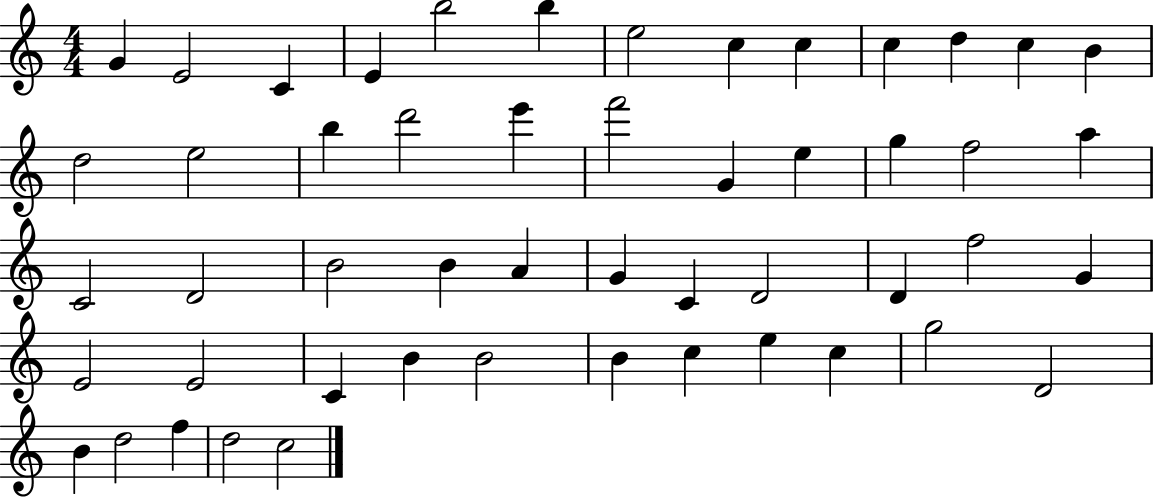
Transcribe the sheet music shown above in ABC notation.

X:1
T:
M:4/4
L:1/8
K:C
G2 E4 C2 | E2 b4 b2 | e4 c2 c2 | c2 d2 c2 B2 |
d4 e4 | b2 d'4 e'2 | f'4 G2 e2 | g2 f4 a2 |
C4 D4 | B4 B2 A2 | G2 C2 D4 | D2 f4 G2 |
E4 E4 | C2 B2 B4 | B2 c2 e2 c2 | g4 D4 |
B2 d4 f2 | d4 c4 |]